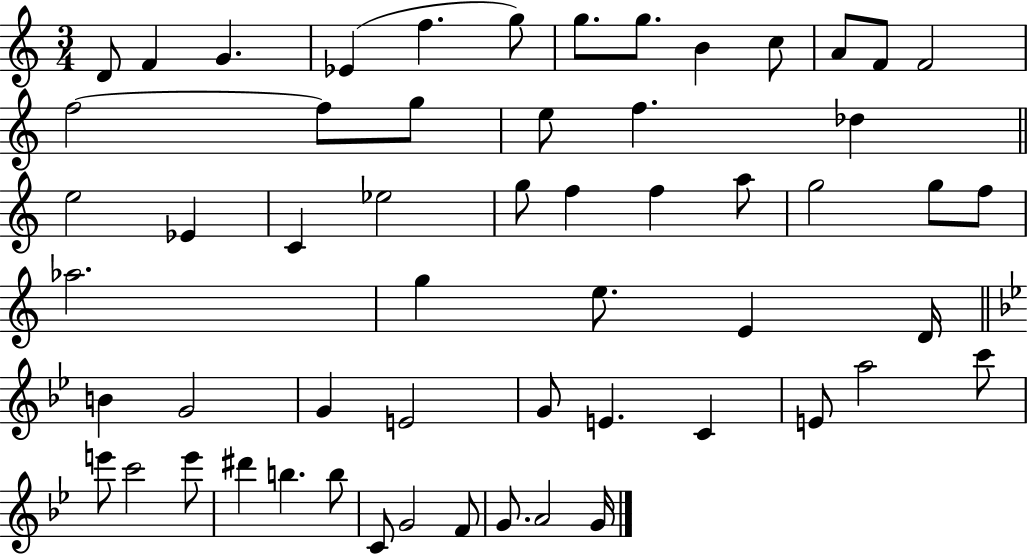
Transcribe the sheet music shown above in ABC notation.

X:1
T:
M:3/4
L:1/8
K:C
D F2 G3 | (_E2 f3 g) | g3/2 g3/2 B2 c | A F F4 |
f4- f g | e f3 _d2 ||
K:C
e4 _E2 | C2 _e4 | g f2 f2 a | g4 g f |
_a6 | g2 e3/2 E2 D/2 ||
K:Gm
=B2 G4 | G2 =E4 | G =E3 C2 | =E a4 c' |
=e' c'4 =e' | ^d'2 =b3 =b | C G4 F | G3/2 A4 G/2 |]